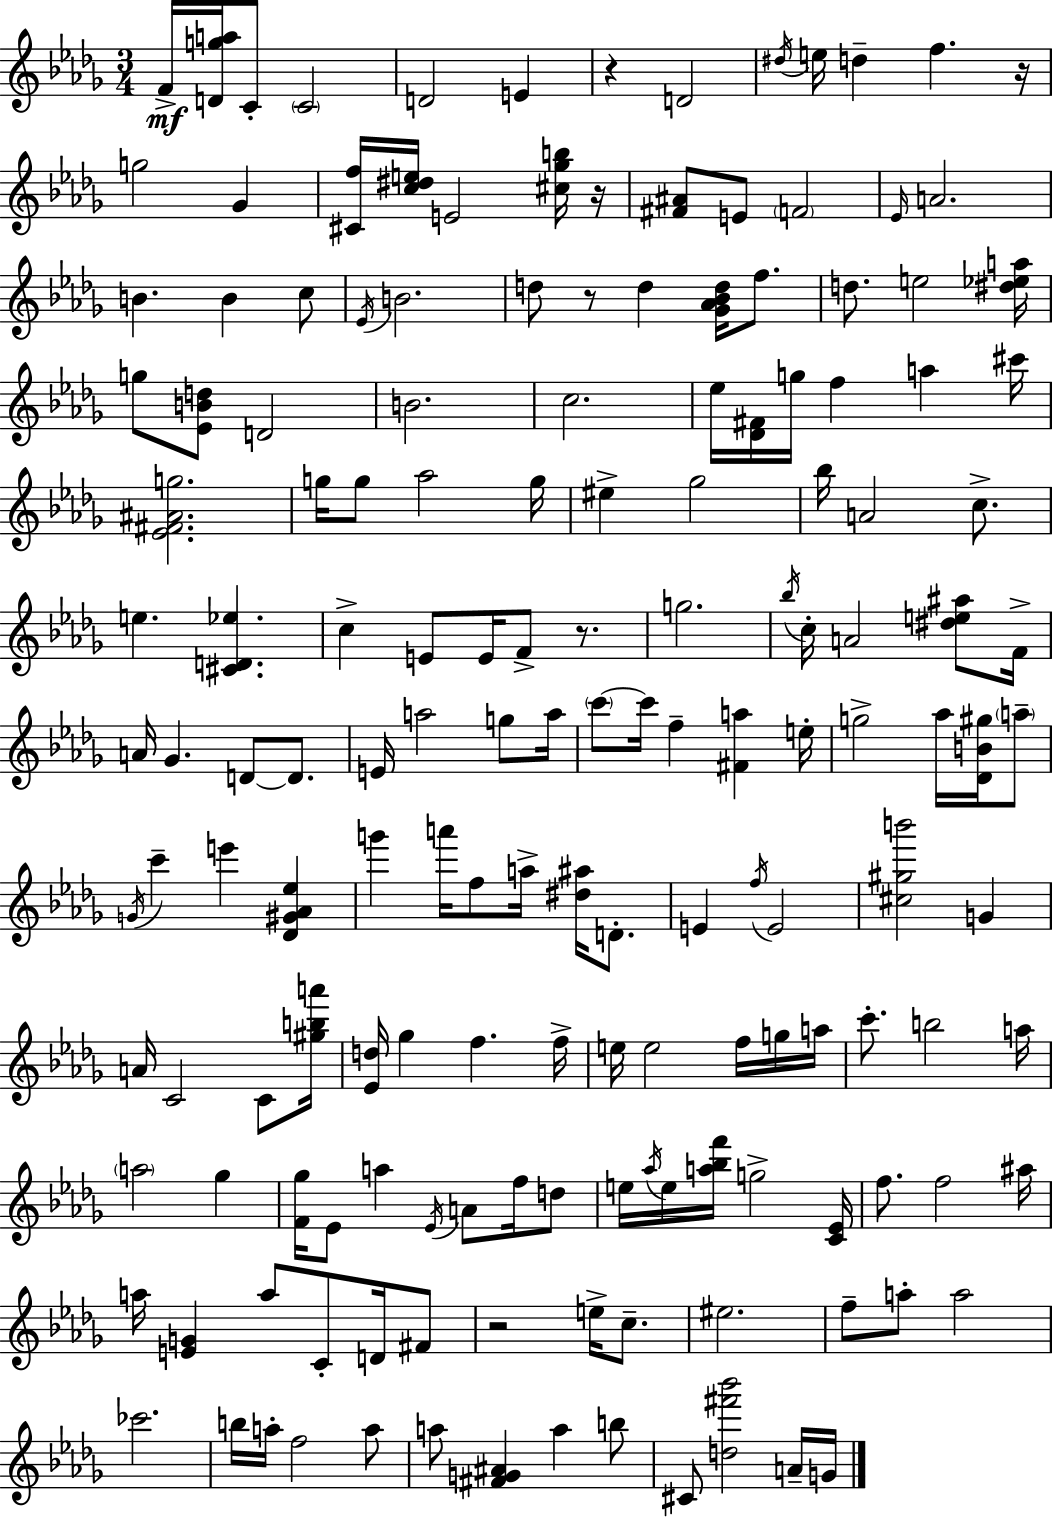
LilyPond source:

{
  \clef treble
  \numericTimeSignature
  \time 3/4
  \key bes \minor
  f'16->\mf <d' g'' a''>16 c'8-. \parenthesize c'2 | d'2 e'4 | r4 d'2 | \acciaccatura { dis''16 } e''16 d''4-- f''4. r16 | \break g''2 ges'4 | <cis' f''>16 <c'' dis'' e''>16 e'2 <cis'' ges'' b''>16 r16 | <fis' ais'>8 e'8 \parenthesize f'2 | \grace { ees'16 } a'2. | \break b'4. b'4 c''8 | \acciaccatura { ees'16 } b'2. | d''8 r8 d''4 <ges' aes' bes' d''>16 f''8. | d''8. e''2 <dis'' ees'' a''>16 | \break g''8 <ees' b' d''>8 d'2 | b'2. | c''2. | ees''16 <des' fis'>16 g''16 f''4 a''4 cis'''16 | \break <ees' fis' ais' g''>2. | g''16 g''8 aes''2 g''16 | eis''4-> ges''2 | bes''16 a'2 c''8.-> | \break e''4. <cis' d' ees''>4. | c''4-> e'8 e'16 f'8-> r8. | g''2. | \acciaccatura { bes''16 } c''16-. a'2 <dis'' e'' ais''>8 f'16-> | \break a'16 ges'4. d'8~ d'8. | e'16 a''2 g''8 a''16 | \parenthesize c'''8~ c'''16 f''4-- <fis' a''>4 e''16-. | g''2-> aes''16 <des' b' gis''>16 \parenthesize a''8-- | \break \acciaccatura { g'16 } c'''4-- e'''4 <des' gis' aes' ees''>4 | g'''4 a'''16 f''8 a''16-> <dis'' ais''>16 d'8.-. | e'4 \acciaccatura { f''16 } e'2 | <cis'' gis'' b'''>2 g'4 | \break a'16 c'2 c'8 <gis'' b'' a'''>16 | <ees' d''>16 ges''4 f''4. f''16-> | e''16 e''2 f''16 g''16 a''16 | c'''8.-. b''2 a''16 | \break \parenthesize a''2 ges''4 | <f' ges''>16 ees'8 a''4 \acciaccatura { ees'16 } a'8 f''16 d''8 | e''16 \acciaccatura { aes''16 } e''16 <a'' bes'' f'''>16 g''2-> <c' ees'>16 | f''8. f''2 ais''16 | \break a''16 <e' g'>4 a''8 c'8-. d'16 fis'8 | r2 e''16-> c''8.-- | eis''2. | f''8-- a''8-. a''2 | \break ces'''2. | b''16 a''16-. f''2 a''8 | a''8 <fis' g' ais'>4 a''4 b''8 | cis'8 <d'' fis''' bes'''>2 a'16-- g'16 | \break \bar "|."
}